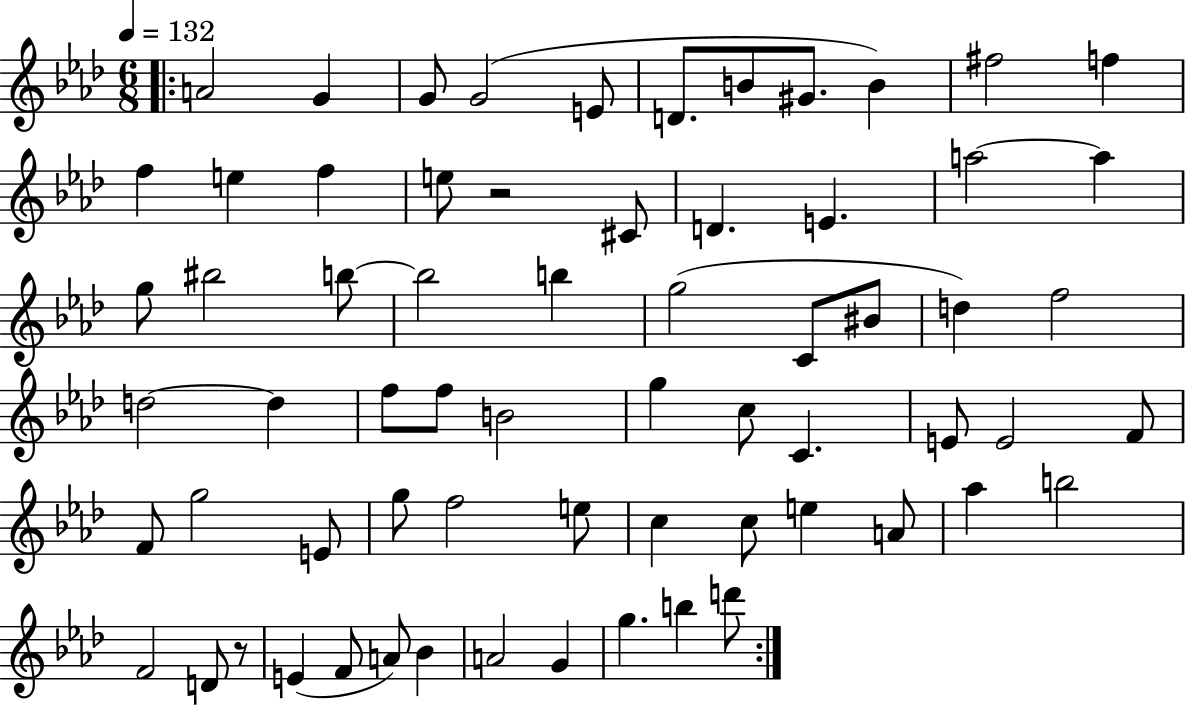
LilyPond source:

{
  \clef treble
  \numericTimeSignature
  \time 6/8
  \key aes \major
  \tempo 4 = 132
  \repeat volta 2 { \bar ".|:" a'2 g'4 | g'8 g'2( e'8 | d'8. b'8 gis'8. b'4) | fis''2 f''4 | \break f''4 e''4 f''4 | e''8 r2 cis'8 | d'4. e'4. | a''2~ a''4 | \break g''8 bis''2 b''8~ | b''2 b''4 | g''2( c'8 bis'8 | d''4) f''2 | \break d''2~ d''4 | f''8 f''8 b'2 | g''4 c''8 c'4. | e'8 e'2 f'8 | \break f'8 g''2 e'8 | g''8 f''2 e''8 | c''4 c''8 e''4 a'8 | aes''4 b''2 | \break f'2 d'8 r8 | e'4( f'8 a'8) bes'4 | a'2 g'4 | g''4. b''4 d'''8 | \break }
}